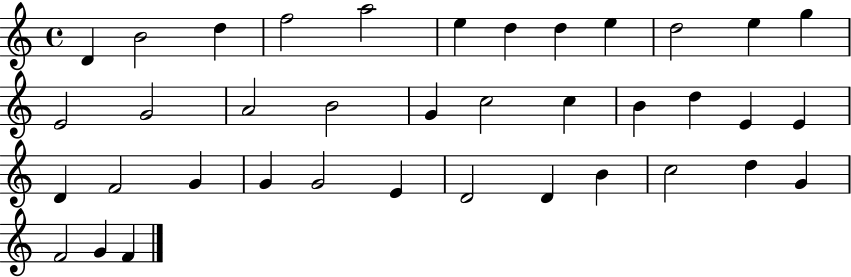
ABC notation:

X:1
T:
M:C
L:1/8
K:C
D2 B4 d2 | f4 a4 | e2 d2 d2 e2 | d4 e2 g2 |
E4 G4 | A4 B4 | G2 c4 c2 | B2 d2 E2 E2 |
D2 F4 G2 | G2 G4 E2 | D4 D2 B2 | c4 d2 G2 |
F4 G2 F2 |]